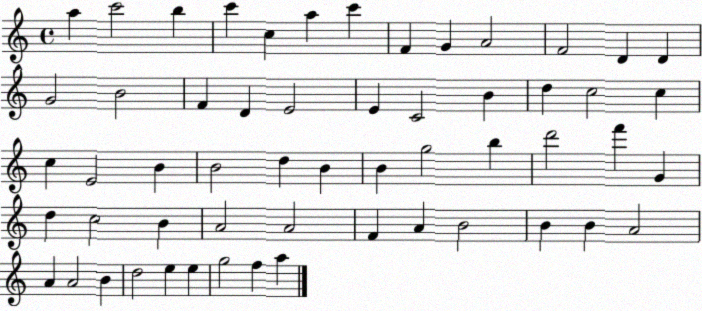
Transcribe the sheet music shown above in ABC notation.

X:1
T:
M:C
L:1/8
K:C
a2 c'4 b2 | c'2 c2 a2 c'2 | F2 G2 A4 | F4 D2 D2 |
G4 B4 | F2 D2 E4 | E2 C4 B2 | d2 c4 c2 |
c2 E4 B2 | B4 d2 B2 | B2 g4 b2 | d'4 f'2 G2 |
d2 c4 B2 | A4 A4 | F2 A2 B4 | B2 B2 A4 |
A2 A4 B2 | d4 e2 e2 | g4 f2 a2 |]